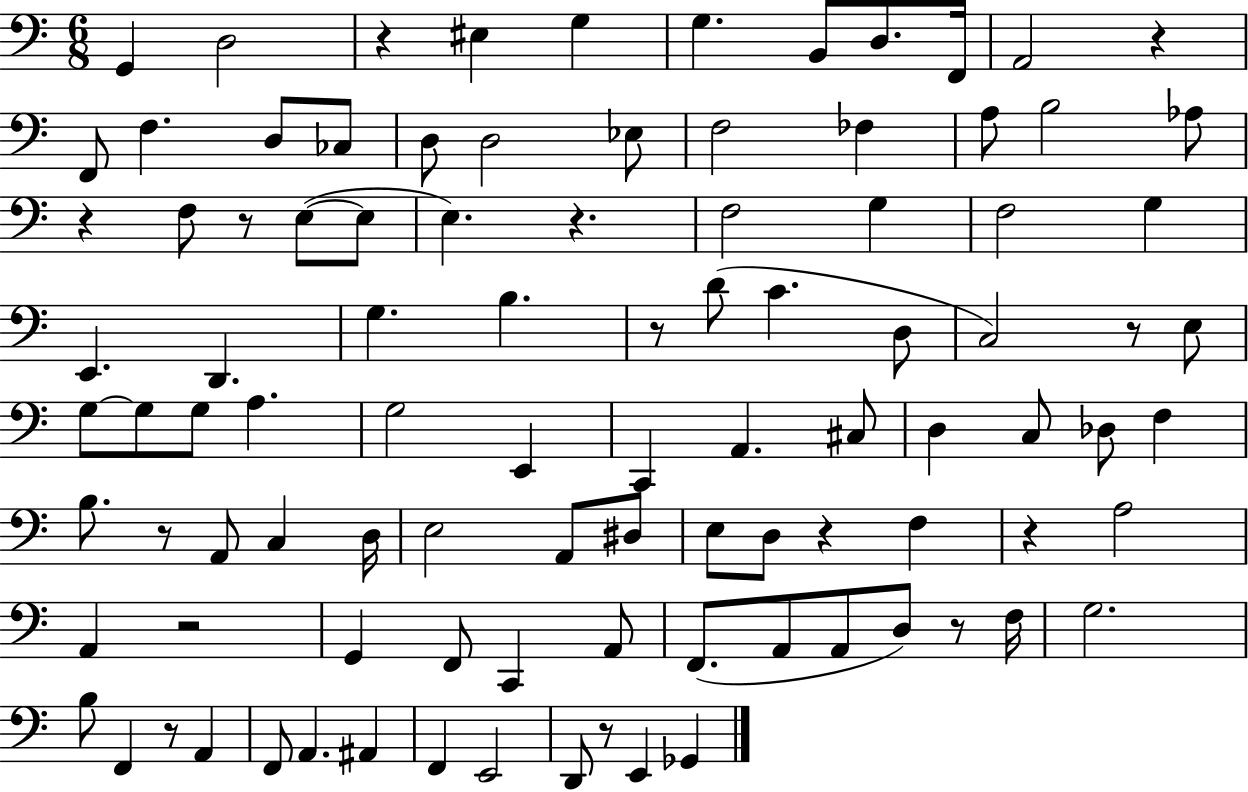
X:1
T:
M:6/8
L:1/8
K:C clef=bass
G,,2 D,4 | z2 ^E,2 G,2 | G,3 B,, D,3/2 F,,/2 | A,,4 z2 |
F,, F,3 D, _C, | D, D,4 _E, | F,4 _F,2 | A, B,4 _A, |
z2 F, z (E,- E, | E,3) z3 | F,4 G,2 | F,4 G,2 |
E,,3 D,,3 | G,3 B,3 | z (D C3 D, | C,4) z E, |
G,- G, G, A,3 | G,4 E,,2 | C,,2 A,,3 ^C, | D,2 C, _D, F,2 |
B,3/2 z A,, C,2 D,/2 | E,4 A,, ^D, | E, D, z2 F,2 | z2 A,4 |
A,,2 z4 | G,,2 F,, C,,2 A,, | (F,,3/2 A,, A,, D,) z F,/2 | G,6 |
B, F,,2 z A,,2 | F,, A,,3 ^A,,2 | F,,2 E,,4 | D,, z E,,2 _G,,2 |]